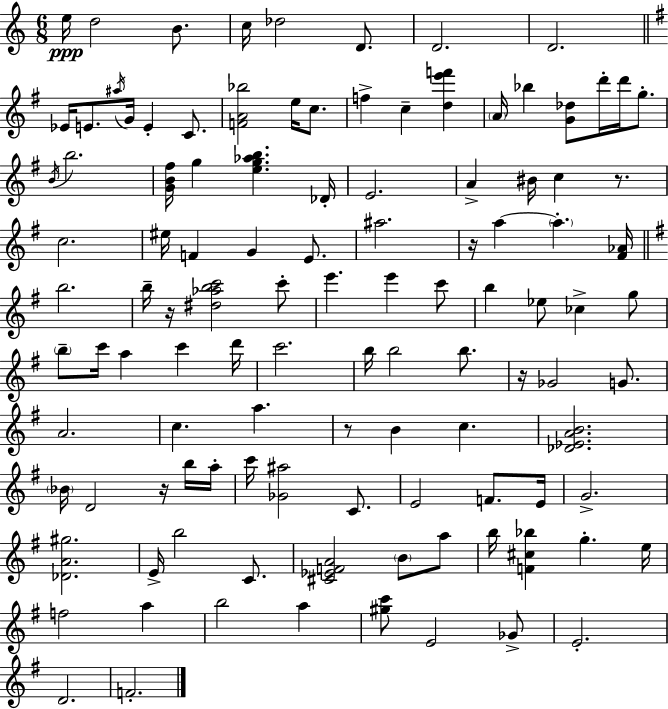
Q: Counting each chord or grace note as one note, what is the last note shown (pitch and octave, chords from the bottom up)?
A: F4